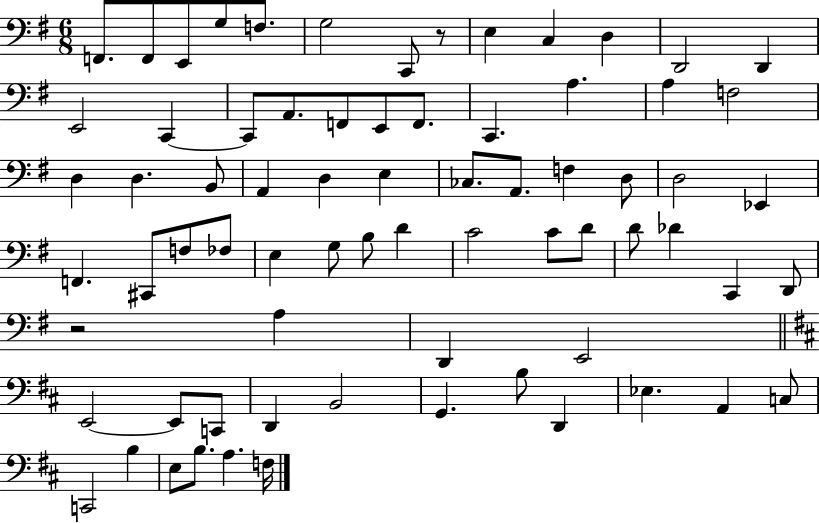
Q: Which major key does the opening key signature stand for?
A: G major